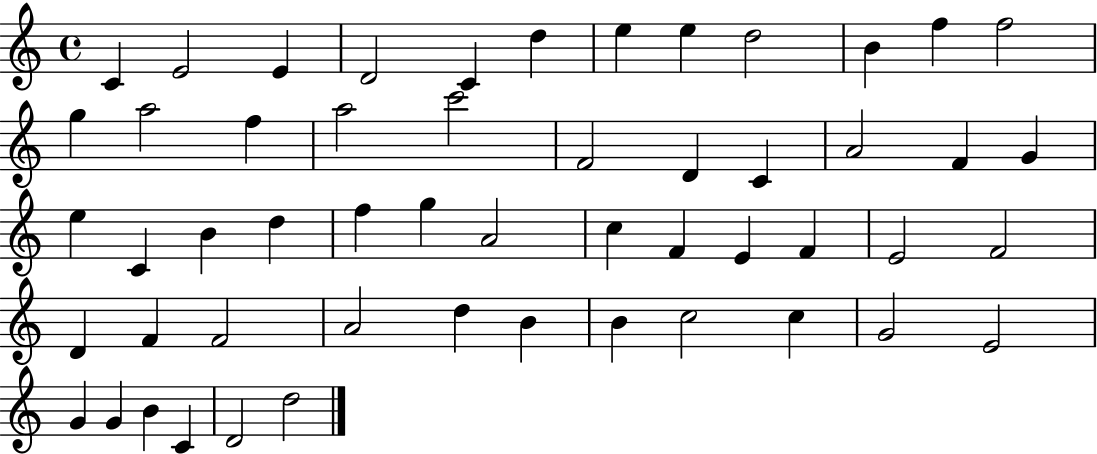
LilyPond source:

{
  \clef treble
  \time 4/4
  \defaultTimeSignature
  \key c \major
  c'4 e'2 e'4 | d'2 c'4 d''4 | e''4 e''4 d''2 | b'4 f''4 f''2 | \break g''4 a''2 f''4 | a''2 c'''2 | f'2 d'4 c'4 | a'2 f'4 g'4 | \break e''4 c'4 b'4 d''4 | f''4 g''4 a'2 | c''4 f'4 e'4 f'4 | e'2 f'2 | \break d'4 f'4 f'2 | a'2 d''4 b'4 | b'4 c''2 c''4 | g'2 e'2 | \break g'4 g'4 b'4 c'4 | d'2 d''2 | \bar "|."
}